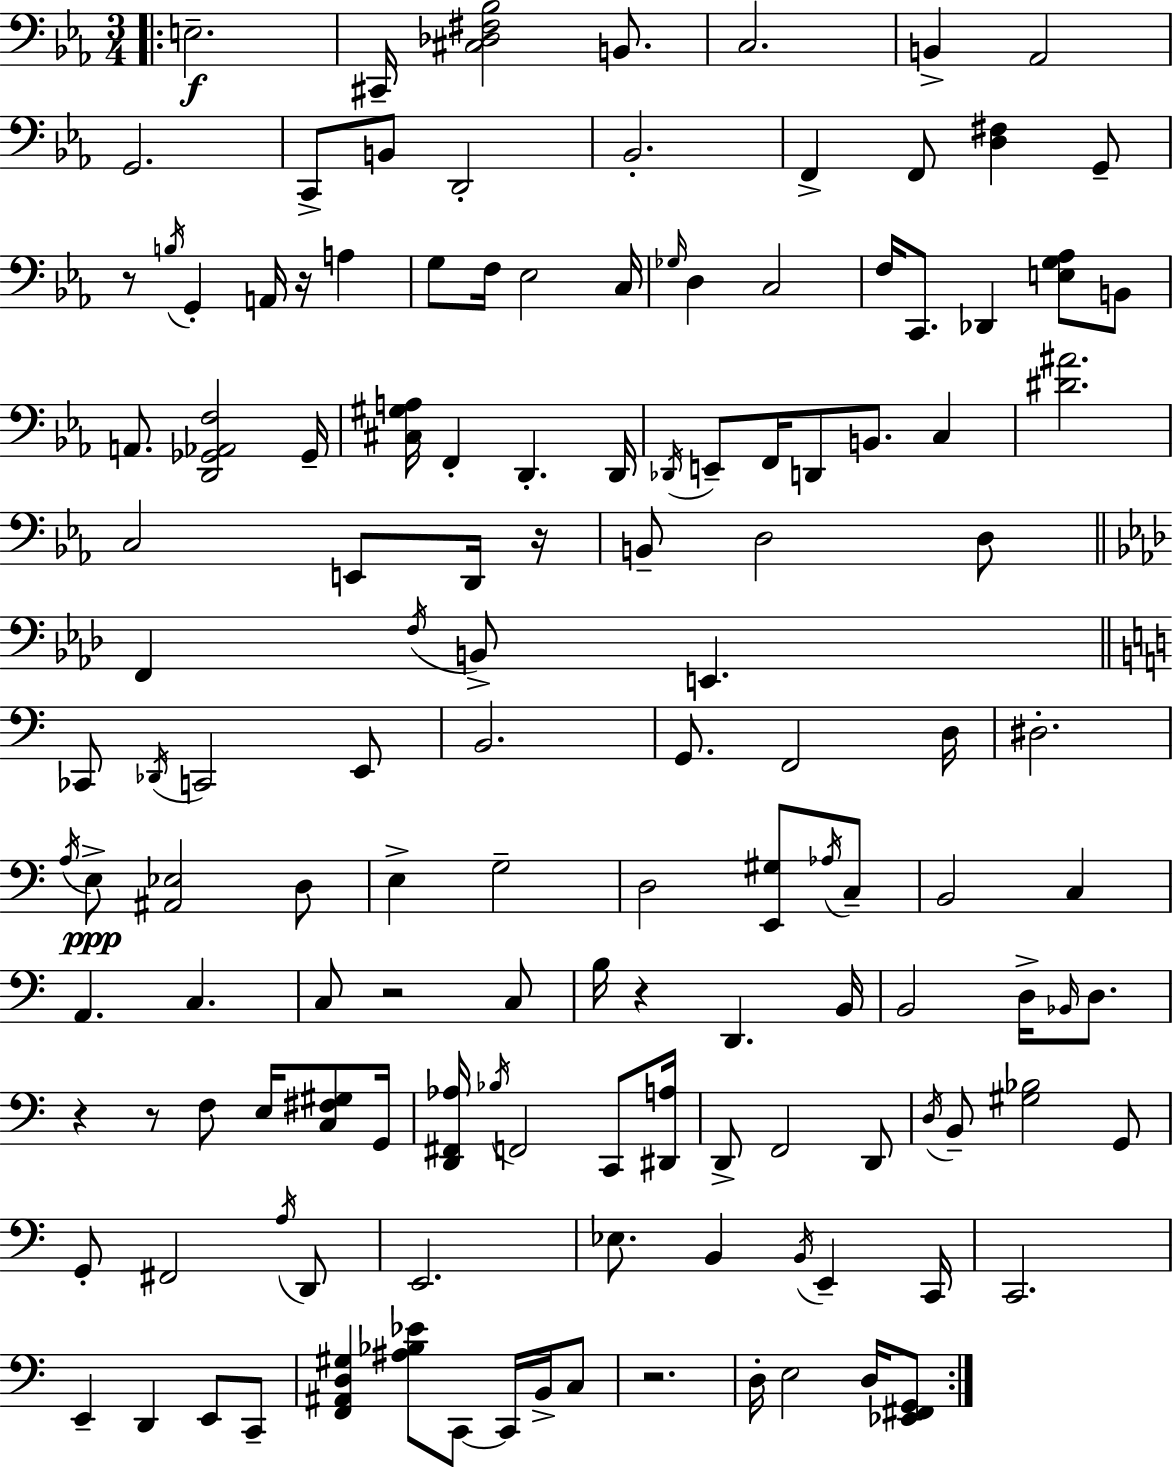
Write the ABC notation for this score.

X:1
T:
M:3/4
L:1/8
K:Eb clef=bass
|: !f!!tenuto!=E,6 | !tenuto!^C,,/2 [^C,_D,^F,B,]4 =B,,3/2 | C,6 | !accent!=B,,2 A,,4 |
G,,6 | !accent!C,, =B,, .D,,4 | .B,,6 | !accent!F,,2 F,, [D,^F,]2 !tenuto!G,, |
z {/=B,/2} .G,,2 =A,,/2 z/2 =A,2 | G, F,/2 E,4 C,/2 | {_G,/2} D,2 C,4 | F,/2 C,,3/2 _D,,2 [=E,G,A,] =B,, |
=A,,3/2 [D,,_G,,_A,,F,]4 !tenuto!_G,,/2 | [^C,^G,=A,]/2 .F,,2 .D,,3 D,,/2 | {/_D,,/2} !tenuto!=E,, F,,/2 =D,, =B,,3/2 C,2 | [^D^A]6 |
C,4 =E,, D,,/2 z/2 | !tenuto!=B,, D,4 D, ||
K:Ab clef=bass
F,,2 {/F,/2} !accent!=B,, =E,,3 ||
K:Am clef=bass
_C,, {/_D,,/2} =C,,4 E,, | B,,6 | G,,3/2 F,,4 D,/2 | .^D,6 |
{/A,/2} !ppp!!accent!E, [^A,,_E,]4 D, | !accent!E,2 !tenuto!G,4 | D,4 [E,,^G,] {/_A,/2} !tenuto!C, | B,,4 C,2 |
A,,3 C,3 | C, z4 C, | B,/2 z2 D,,3 B,,/2 | B,,4 !accent!D,/2 {_B,,/2} D,3/2 |
z2 z F, E,/2 [C,^F,^G,] =G,,/2 | [D,,^F,,_A,]/2 {/_B,/2} =F,,4 C,, [^D,,=A,]/2 | !accent!D,, F,,4 D,, | {/D,/2} !tenuto!B,, [^G,_B,]4 =G,, |
.G,, ^F,,4 {/A,/2} D,, | E,,6 | _E,3/2 B,,2 {/B,,/2} !tenuto!=E,,2 C,,/2 | C,,6 |
!tenuto!E,,2 D,,2 E,, !tenuto!C,, | [F,,^A,,D,^G,]2 [^A,_B,_E] C,,- C,,/2 !accent!=B,,/2 C, | z6 | .D,/2 E,4 D,/2 [_E,,^F,,G,,] :|